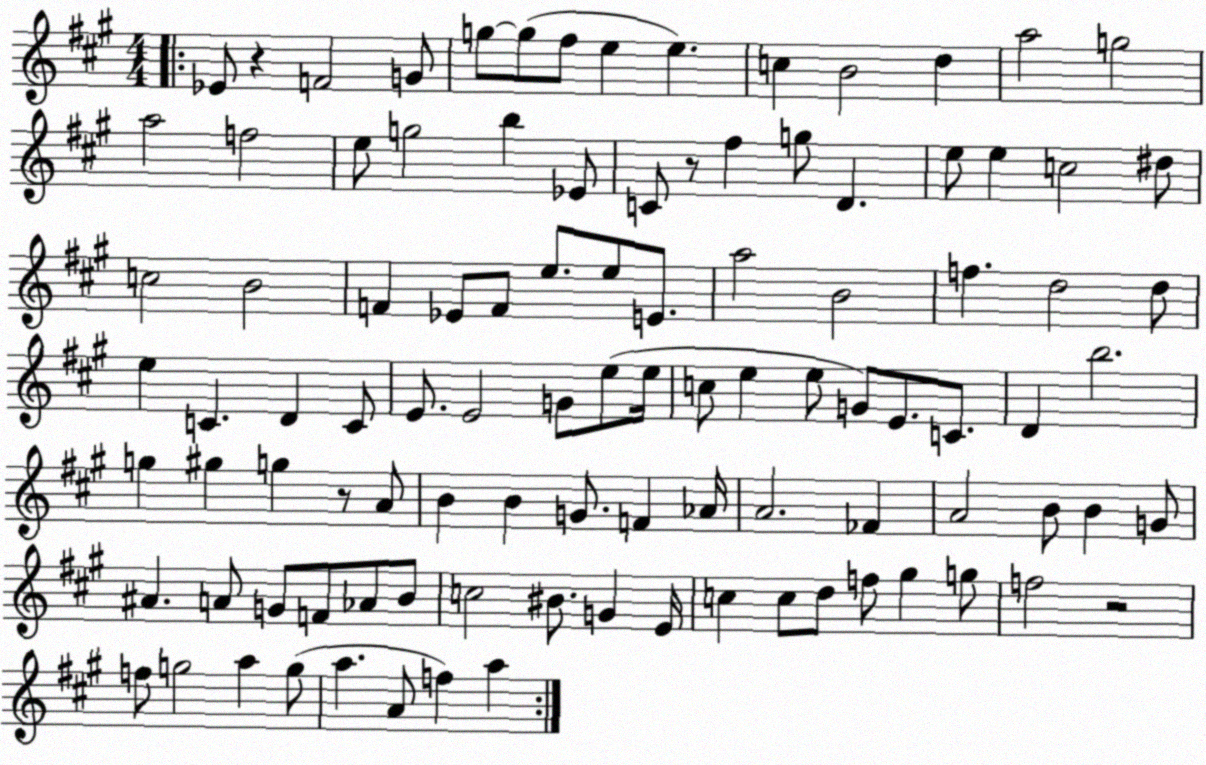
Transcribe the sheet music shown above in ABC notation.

X:1
T:
M:4/4
L:1/8
K:A
|: _E z2 =F4 =G | =g- (=g f e2 e3) | =c2 B4 d2 | a4 =g4 |
a4 =f4 | e =g4 b2 _E | =C z f2 =g D3 | e e2 =c4 ^d |
=c4 B4 | =F2 _E =F =e3/2 =e =E3/2 | a4 B4 | =f3 d4 d |
e2 =C3 D2 =C | E3/2 E4 =G (e e/2 | =c e2 e =G) E3/2 =C3/2 | D2 b6 |
=g2 ^g2 =g2 z A | B2 B2 =G3/2 =F2 _A/2 | A6 _F2 | A4 B B2 =G |
^A3 =A =G =F _A B | =c4 ^B3/2 =G2 E/2 | =c2 =c d =f g2 =g | =f4 z4 |
=f =g4 a2 (=g | a3 A =f2) a2 :|